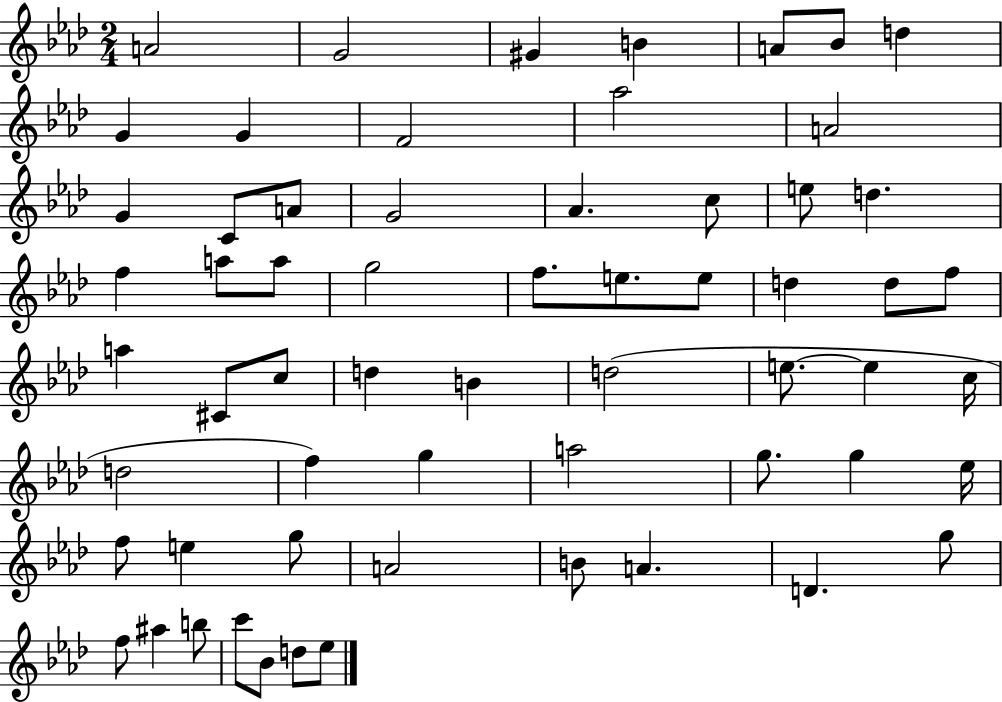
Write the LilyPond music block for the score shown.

{
  \clef treble
  \numericTimeSignature
  \time 2/4
  \key aes \major
  a'2 | g'2 | gis'4 b'4 | a'8 bes'8 d''4 | \break g'4 g'4 | f'2 | aes''2 | a'2 | \break g'4 c'8 a'8 | g'2 | aes'4. c''8 | e''8 d''4. | \break f''4 a''8 a''8 | g''2 | f''8. e''8. e''8 | d''4 d''8 f''8 | \break a''4 cis'8 c''8 | d''4 b'4 | d''2( | e''8.~ e''4 c''16 | \break d''2 | f''4) g''4 | a''2 | g''8. g''4 ees''16 | \break f''8 e''4 g''8 | a'2 | b'8 a'4. | d'4. g''8 | \break f''8 ais''4 b''8 | c'''8 bes'8 d''8 ees''8 | \bar "|."
}